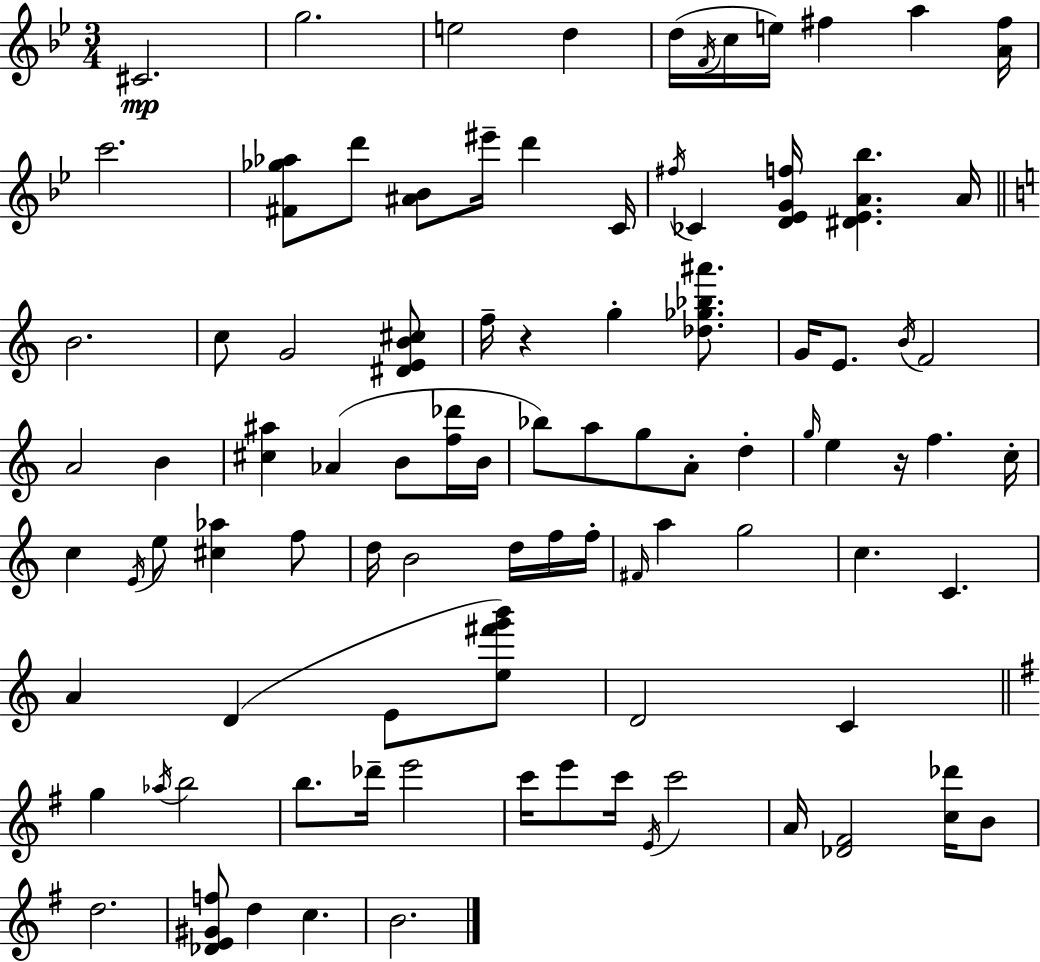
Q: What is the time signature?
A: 3/4